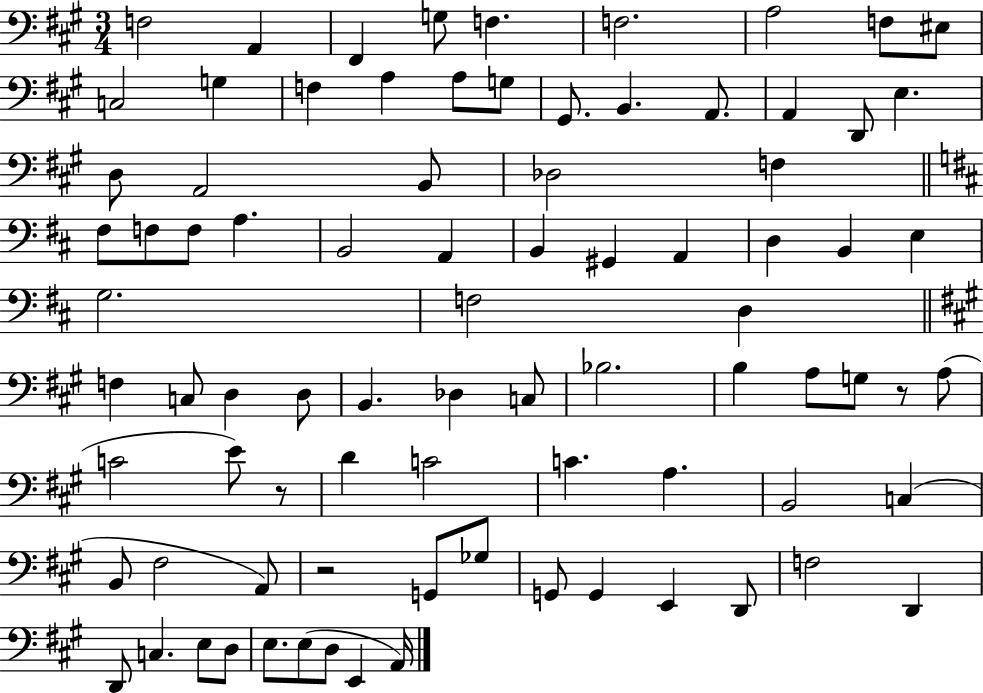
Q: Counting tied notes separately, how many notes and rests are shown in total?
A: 84